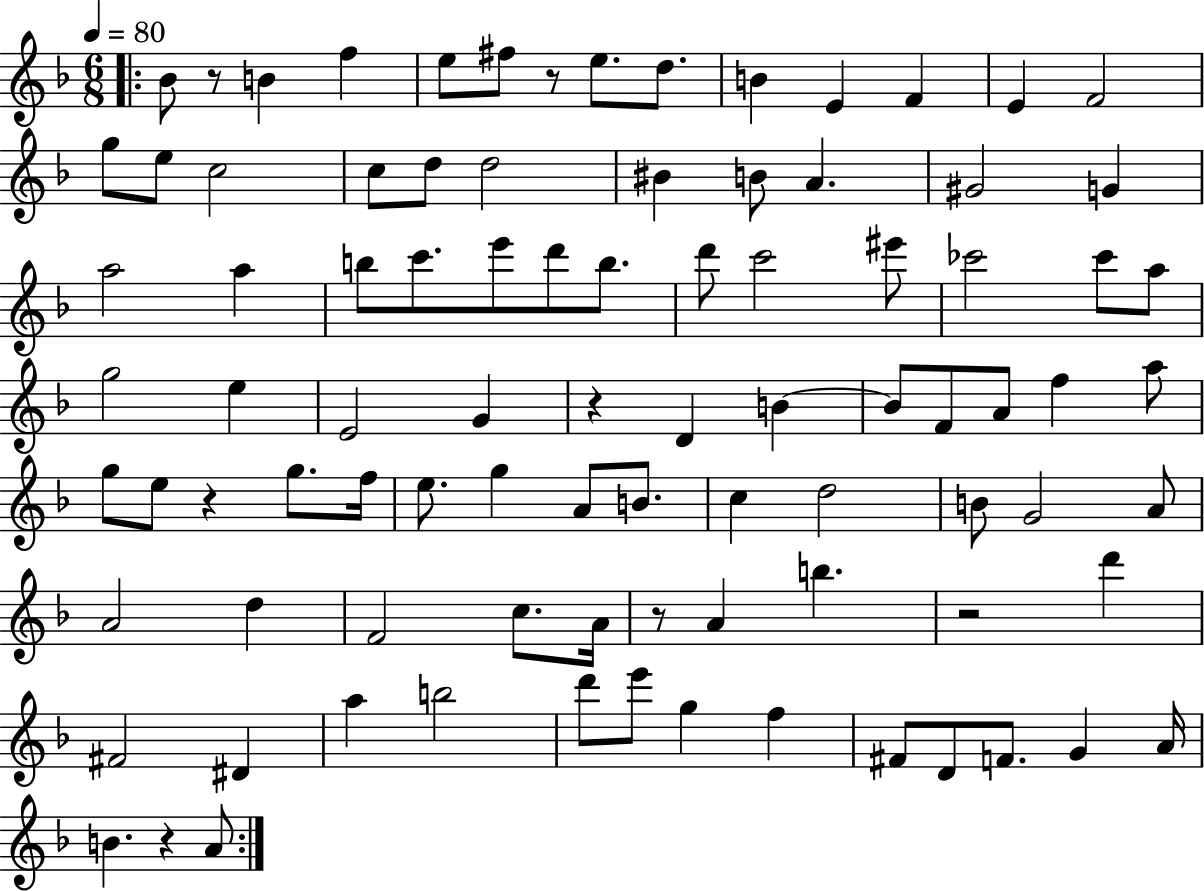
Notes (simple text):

Bb4/e R/e B4/q F5/q E5/e F#5/e R/e E5/e. D5/e. B4/q E4/q F4/q E4/q F4/h G5/e E5/e C5/h C5/e D5/e D5/h B#4/q B4/e A4/q. G#4/h G4/q A5/h A5/q B5/e C6/e. E6/e D6/e B5/e. D6/e C6/h E#6/e Cb6/h Cb6/e A5/e G5/h E5/q E4/h G4/q R/q D4/q B4/q B4/e F4/e A4/e F5/q A5/e G5/e E5/e R/q G5/e. F5/s E5/e. G5/q A4/e B4/e. C5/q D5/h B4/e G4/h A4/e A4/h D5/q F4/h C5/e. A4/s R/e A4/q B5/q. R/h D6/q F#4/h D#4/q A5/q B5/h D6/e E6/e G5/q F5/q F#4/e D4/e F4/e. G4/q A4/s B4/q. R/q A4/e